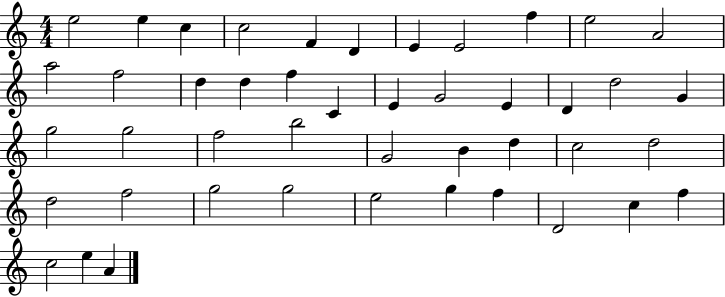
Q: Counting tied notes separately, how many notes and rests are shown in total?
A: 45